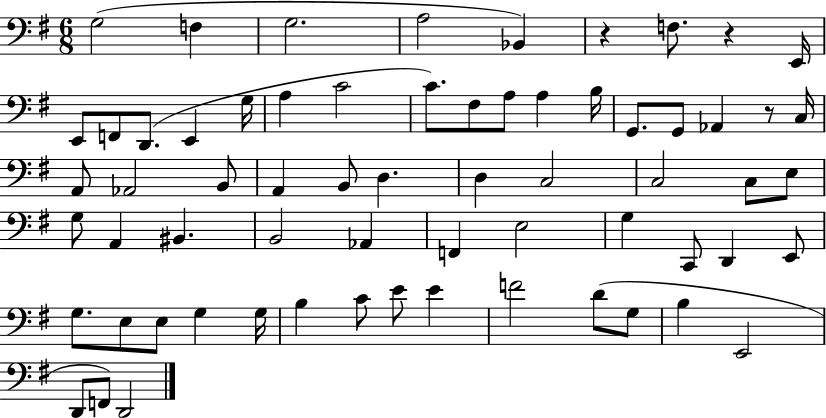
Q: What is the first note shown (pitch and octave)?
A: G3